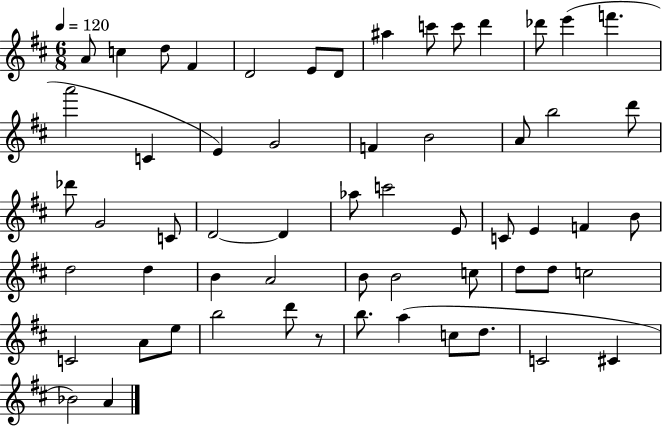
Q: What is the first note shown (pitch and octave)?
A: A4